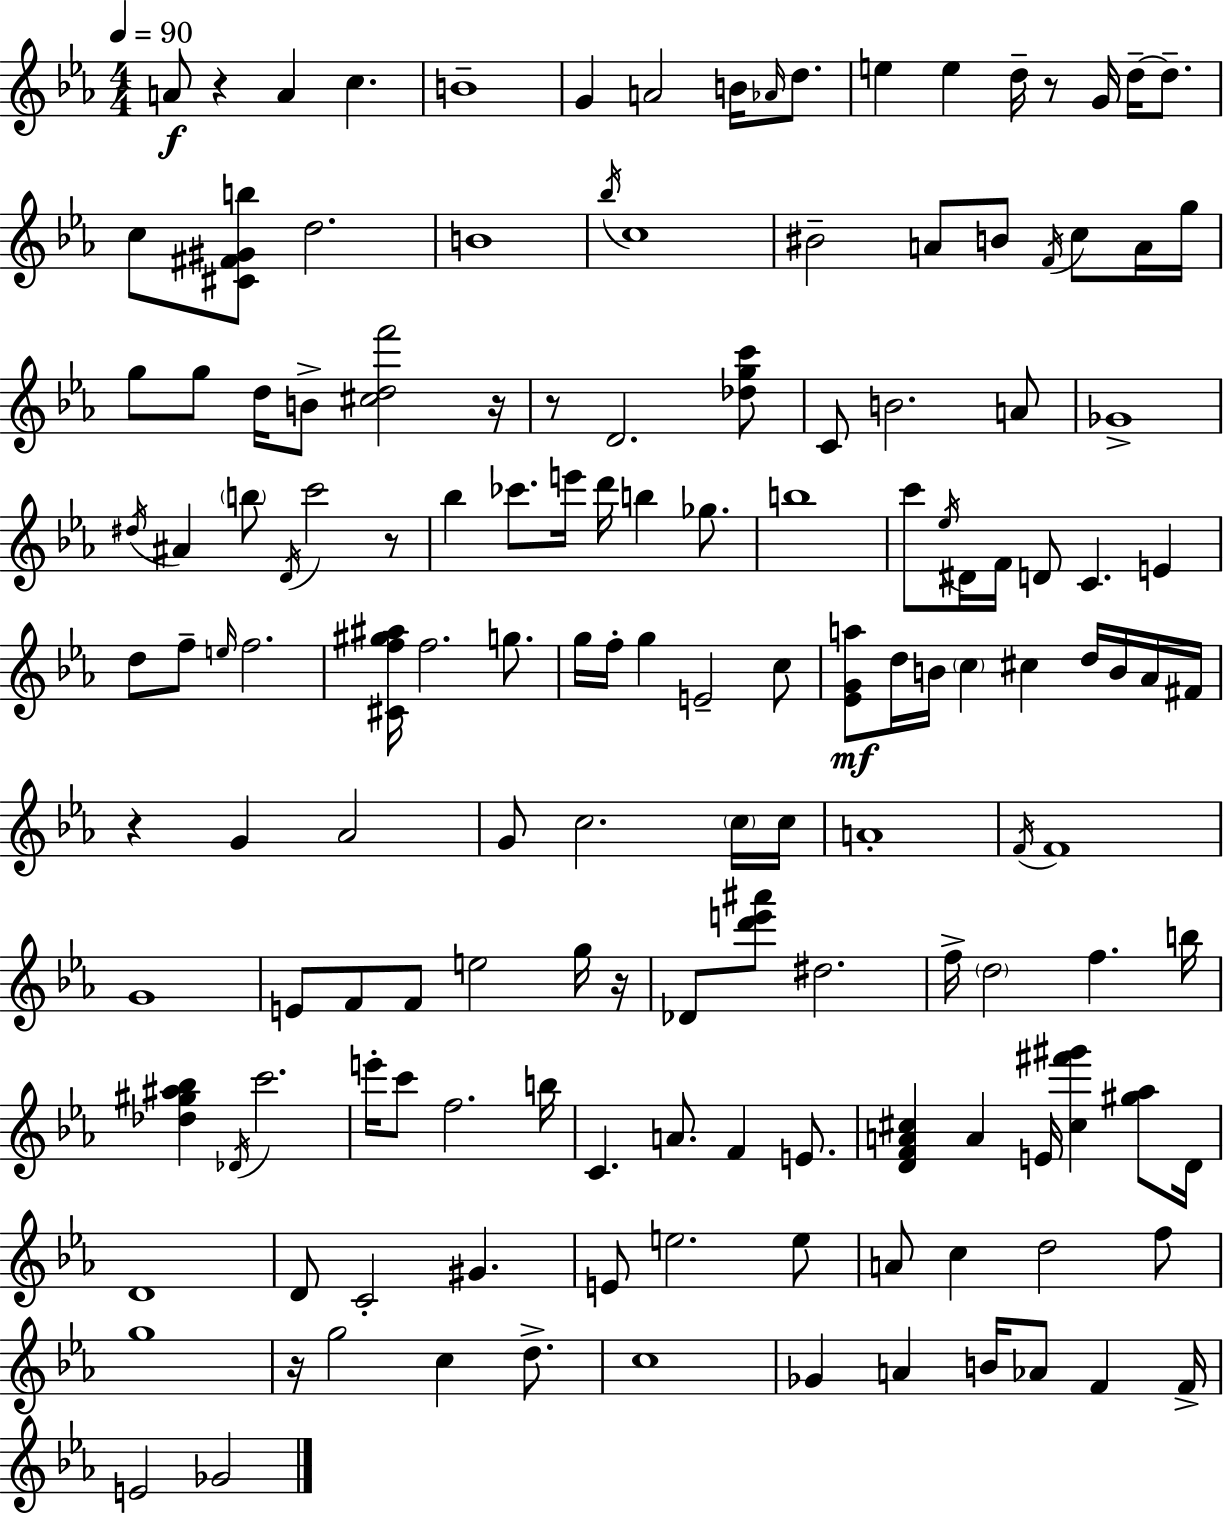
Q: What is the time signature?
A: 4/4